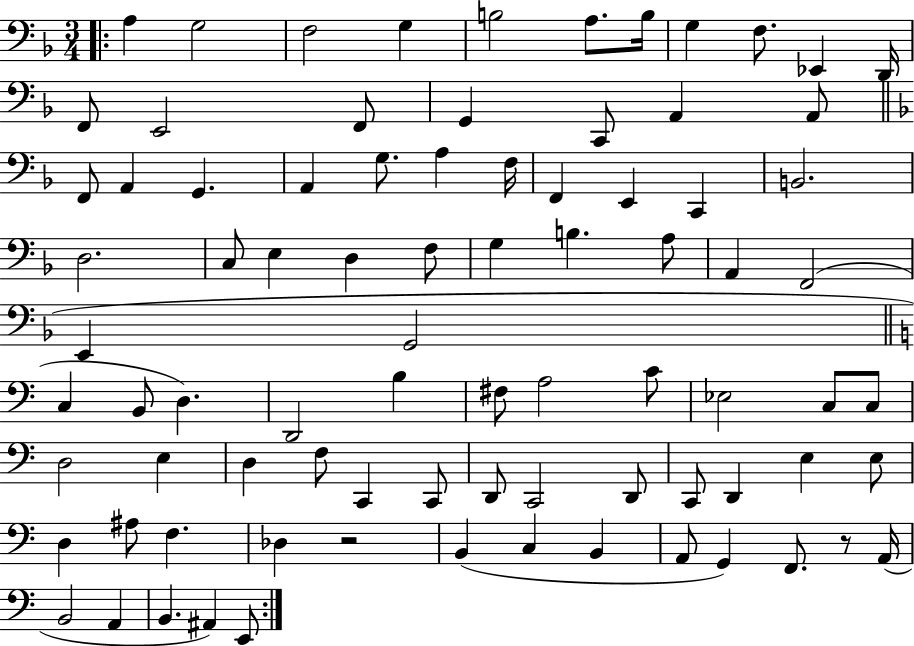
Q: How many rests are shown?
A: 2